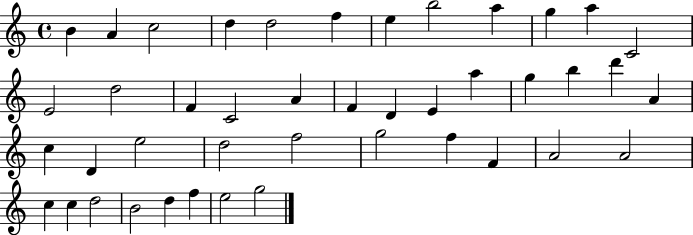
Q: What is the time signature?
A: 4/4